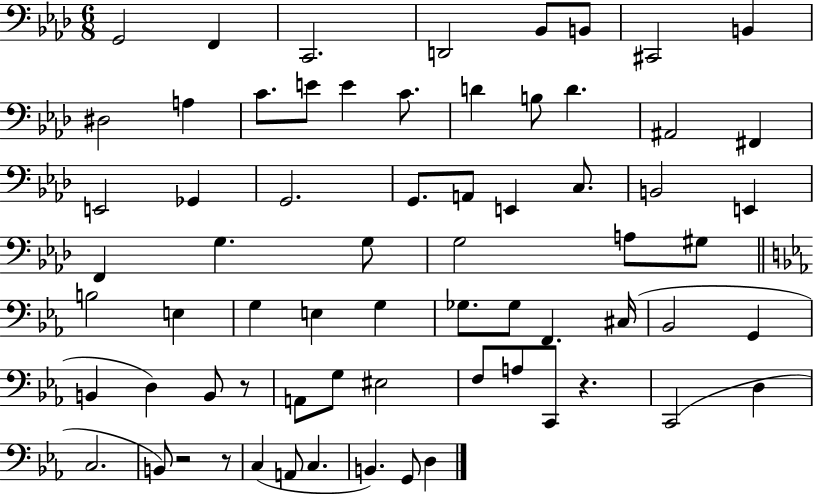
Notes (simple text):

G2/h F2/q C2/h. D2/h Bb2/e B2/e C#2/h B2/q D#3/h A3/q C4/e. E4/e E4/q C4/e. D4/q B3/e D4/q. A#2/h F#2/q E2/h Gb2/q G2/h. G2/e. A2/e E2/q C3/e. B2/h E2/q F2/q G3/q. G3/e G3/h A3/e G#3/e B3/h E3/q G3/q E3/q G3/q Gb3/e. Gb3/e F2/q. C#3/s Bb2/h G2/q B2/q D3/q B2/e R/e A2/e G3/e E#3/h F3/e A3/e C2/e R/q. C2/h D3/q C3/h. B2/e R/h R/e C3/q A2/e C3/q. B2/q. G2/e D3/q